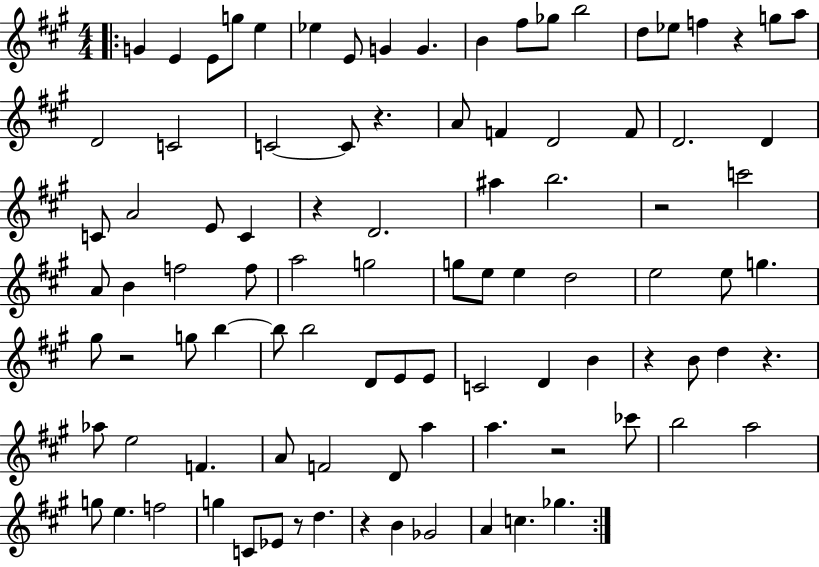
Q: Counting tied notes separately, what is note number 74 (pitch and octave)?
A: G5